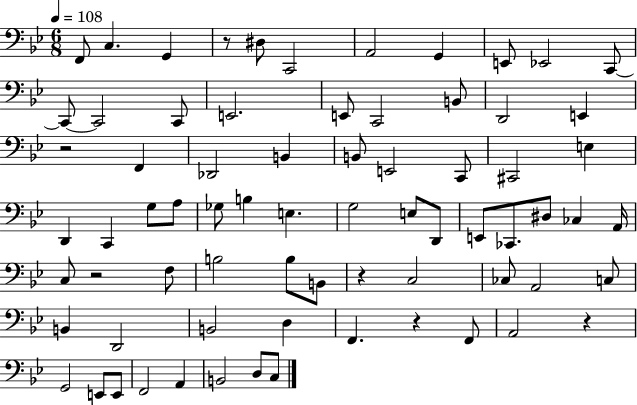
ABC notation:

X:1
T:
M:6/8
L:1/8
Q:1/4=108
K:Bb clef=bass
F,, C,3 G,,2 | z ^D, C,,4 | A,,4 G,,2 | =E,, _E,,4 C,,- |
C,,- C,,4 C,, | =E,,6 | =E,, C,,4 =B,, | D,,4 =E,,2 |
z4 F,,2 | _D,,4 =B,,2 | =B,, =E,,4 C,, | ^C,,4 =E,2 |
D,,2 C,,2 G, A, | _G, =B,2 =E,3 | G,4 =E, D,, | =E,, _C,,3/2 ^D, _C,2 A,,/2 |
C, z4 F, | =B,4 =B, =B,, | z2 C,4 | _C, A,,4 =C, |
=B,,2 D,,4 | =B,,4 D,2 | F,,3 z2 F,, | A,,4 z2 |
G,,4 =E,, =E,, | F,,4 A,,2 | =B,,4 D, C, |]